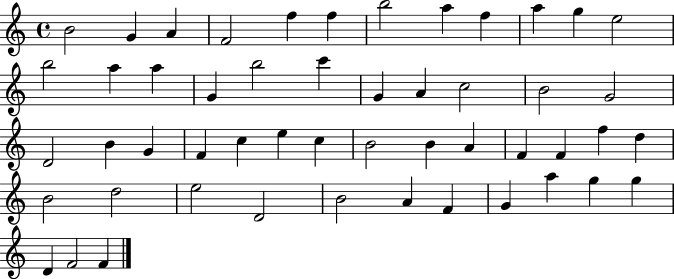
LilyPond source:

{
  \clef treble
  \time 4/4
  \defaultTimeSignature
  \key c \major
  b'2 g'4 a'4 | f'2 f''4 f''4 | b''2 a''4 f''4 | a''4 g''4 e''2 | \break b''2 a''4 a''4 | g'4 b''2 c'''4 | g'4 a'4 c''2 | b'2 g'2 | \break d'2 b'4 g'4 | f'4 c''4 e''4 c''4 | b'2 b'4 a'4 | f'4 f'4 f''4 d''4 | \break b'2 d''2 | e''2 d'2 | b'2 a'4 f'4 | g'4 a''4 g''4 g''4 | \break d'4 f'2 f'4 | \bar "|."
}